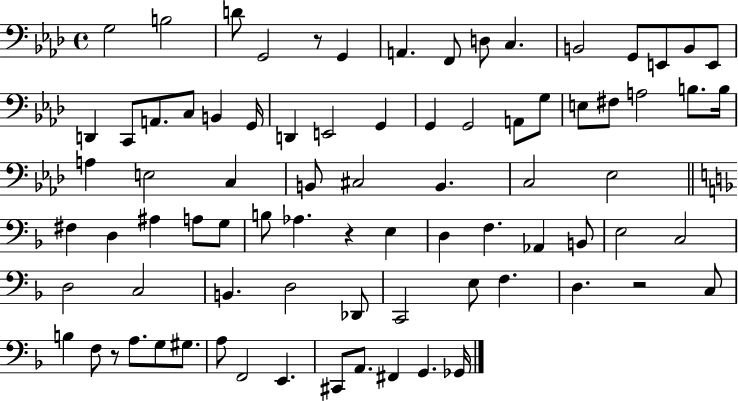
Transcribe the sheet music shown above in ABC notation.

X:1
T:
M:C
L:1/8
K:Ab clef=bass
G,4 =B,4 | =D G,,4 z G,,2 | =A,,3 F,, =D, C,3 | =B,,4 G,, =E,, =B,, =E,, |
=D,,2 C,, =A,,3/2 C, =B,,2 G,,/2 | =D,,2 =E,,4 G,,2 | G,,2 G,,4 =A,, G, | =E, ^F, =A,4 =B,3/2 =B,/2 |
=A,2 =E,4 C,2 | =B,, ^C,4 =B,,3 | C,4 E,4 ||
K:Dm clef=bass
^F,2 D,2 ^A,2 =A, G, | =B, _A,3 z2 E,2 | D,2 F,3 _A,,2 =B,, | E,4 C,4 |
D,4 C,4 | =B,,3 D,4 _D,, | C,,4 E, F,3 | D,3 z4 C, |
=B,2 F, z A,3/2 G, ^G,3/2 | A, F,,4 E,,3 | ^C,, A,,3/2 ^F,,2 G,,3 _G,,/2 |]